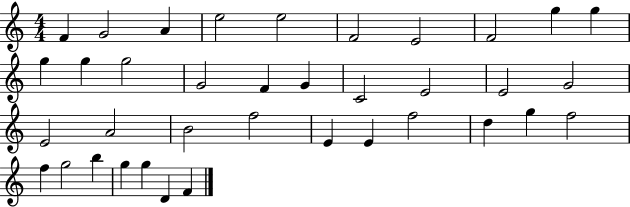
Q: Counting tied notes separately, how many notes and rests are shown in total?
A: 37